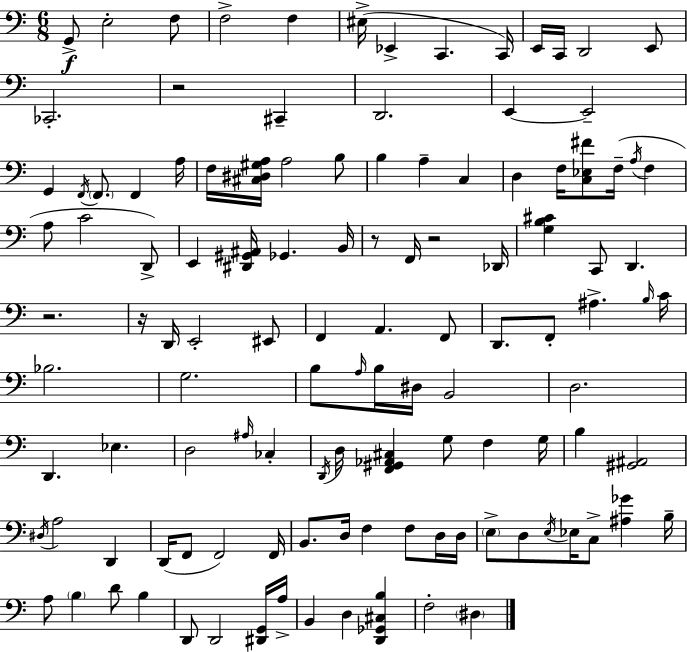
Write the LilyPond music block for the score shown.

{
  \clef bass
  \numericTimeSignature
  \time 6/8
  \key a \minor
  g,8->\f e2-. f8 | f2-> f4 | eis16->( ees,4-> c,4. c,16) | e,16 c,16 d,2 e,8 | \break ces,2.-. | r2 cis,4-- | d,2. | e,4~ e,2-- | \break g,4 \acciaccatura { f,16 } \parenthesize f,8. f,4 a16 | f16 <cis dis gis a>16 a2 b8 | b4 a4-- c4 | d4 f16 <c ees fis'>8 f16--( \acciaccatura { a16 } f4 | \break a8 c'2 d,8->) | e,4 <dis, gis, ais,>16 ges,4. b,16 | r8 f,16 r2 des,16 | <g b cis'>4 c,8 d,4. | \break r2. | r16 d,16 e,2-. eis,8 | f,4 a,4. f,8 | d,8. f,8-. ais4.-> \grace { b16 } c'16 | \break bes2. | g2. | b8 \grace { a16 } b16 dis16 b,2 | d2. | \break d,4. ees4. | d2 \grace { ais16 } ces4-. | \acciaccatura { d,16 } d16 <f, gis, aes, cis>4 g8 f4 g16 | b4 <gis, ais,>2 | \break \acciaccatura { dis16 } a2 d,4 | d,16( f,8 f,2) f,16 | b,8. d16 f4 f8 d16 d16 | \parenthesize e8-> d8 \acciaccatura { e16 } ees16 c8-> <ais ges'>4 b16-- | \break a8 \parenthesize b4 d'8 b4 | d,8 d,2 <dis, g,>16 a16-> | b,4 d4 <d, ges, cis b>4 | f2-. \parenthesize dis4 | \break \bar "|."
}